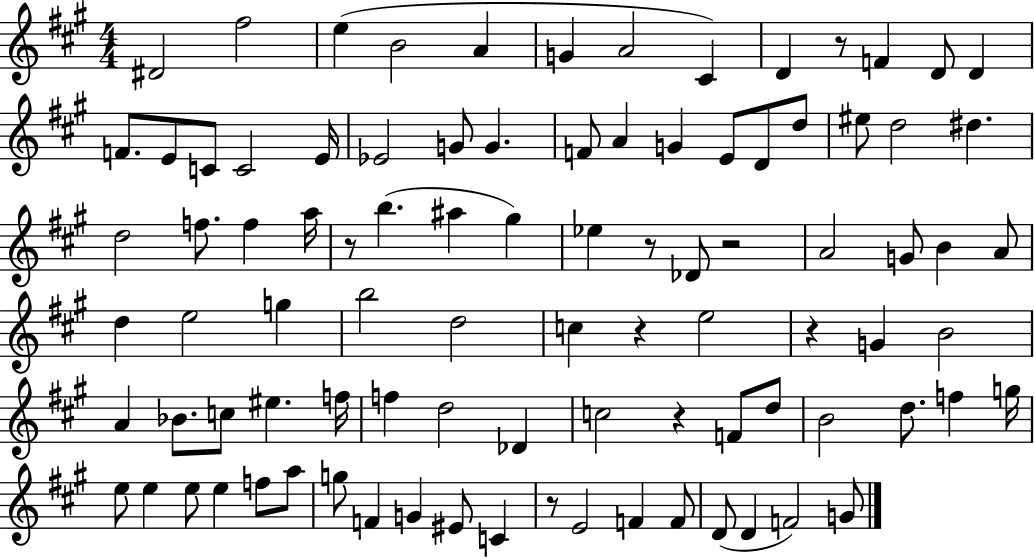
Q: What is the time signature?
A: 4/4